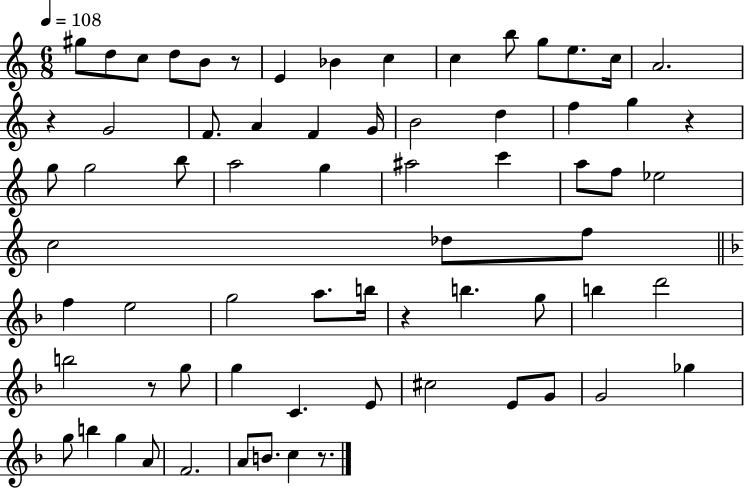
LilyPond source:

{
  \clef treble
  \numericTimeSignature
  \time 6/8
  \key c \major
  \tempo 4 = 108
  gis''8 d''8 c''8 d''8 b'8 r8 | e'4 bes'4 c''4 | c''4 b''8 g''8 e''8. c''16 | a'2. | \break r4 g'2 | f'8. a'4 f'4 g'16 | b'2 d''4 | f''4 g''4 r4 | \break g''8 g''2 b''8 | a''2 g''4 | ais''2 c'''4 | a''8 f''8 ees''2 | \break c''2 des''8 f''8 | \bar "||" \break \key f \major f''4 e''2 | g''2 a''8. b''16 | r4 b''4. g''8 | b''4 d'''2 | \break b''2 r8 g''8 | g''4 c'4. e'8 | cis''2 e'8 g'8 | g'2 ges''4 | \break g''8 b''4 g''4 a'8 | f'2. | a'8 b'8. c''4 r8. | \bar "|."
}